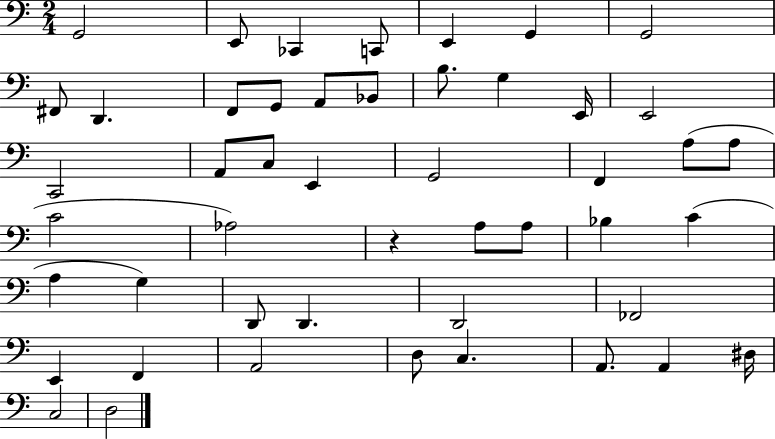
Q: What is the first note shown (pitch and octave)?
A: G2